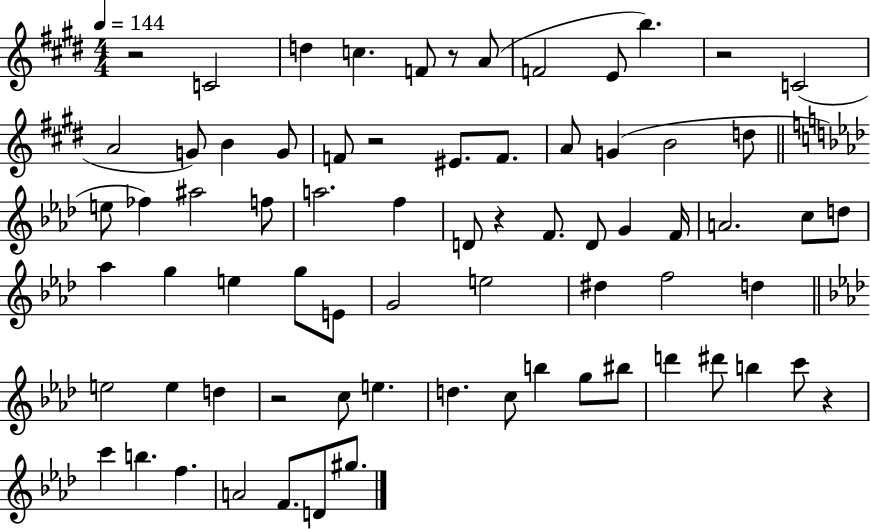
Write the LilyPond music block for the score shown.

{
  \clef treble
  \numericTimeSignature
  \time 4/4
  \key e \major
  \tempo 4 = 144
  r2 c'2 | d''4 c''4. f'8 r8 a'8( | f'2 e'8 b''4.) | r2 c'2( | \break a'2 g'8) b'4 g'8 | f'8 r2 eis'8. f'8. | a'8 g'4( b'2 d''8 | \bar "||" \break \key aes \major e''8 fes''4) ais''2 f''8 | a''2. f''4 | d'8 r4 f'8. d'8 g'4 f'16 | a'2. c''8 d''8 | \break aes''4 g''4 e''4 g''8 e'8 | g'2 e''2 | dis''4 f''2 d''4 | \bar "||" \break \key aes \major e''2 e''4 d''4 | r2 c''8 e''4. | d''4. c''8 b''4 g''8 bis''8 | d'''4 dis'''8 b''4 c'''8 r4 | \break c'''4 b''4. f''4. | a'2 f'8. d'8 gis''8. | \bar "|."
}